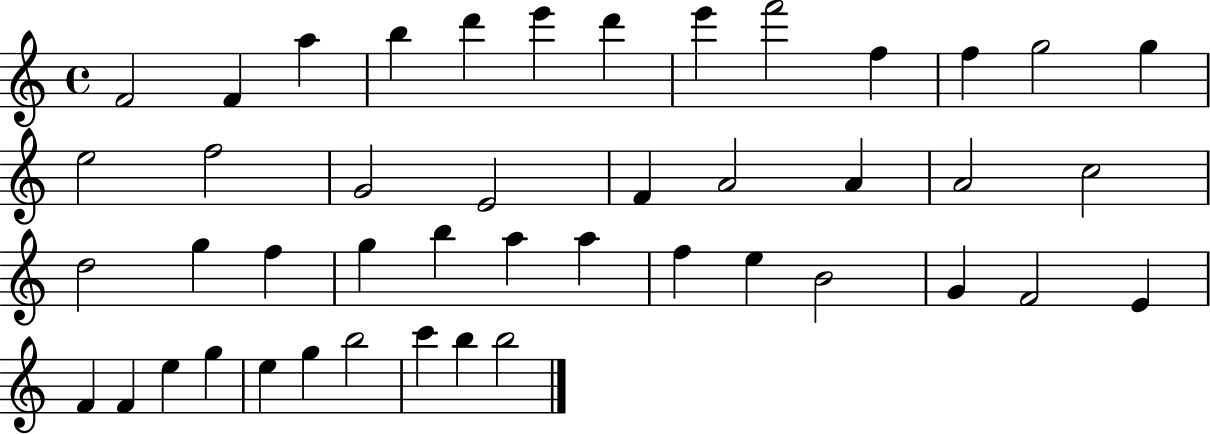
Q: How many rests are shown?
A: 0